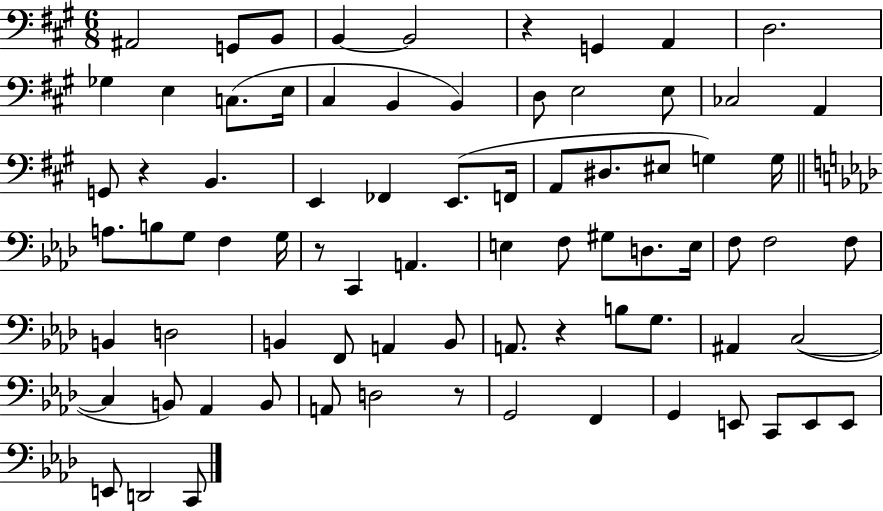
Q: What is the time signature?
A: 6/8